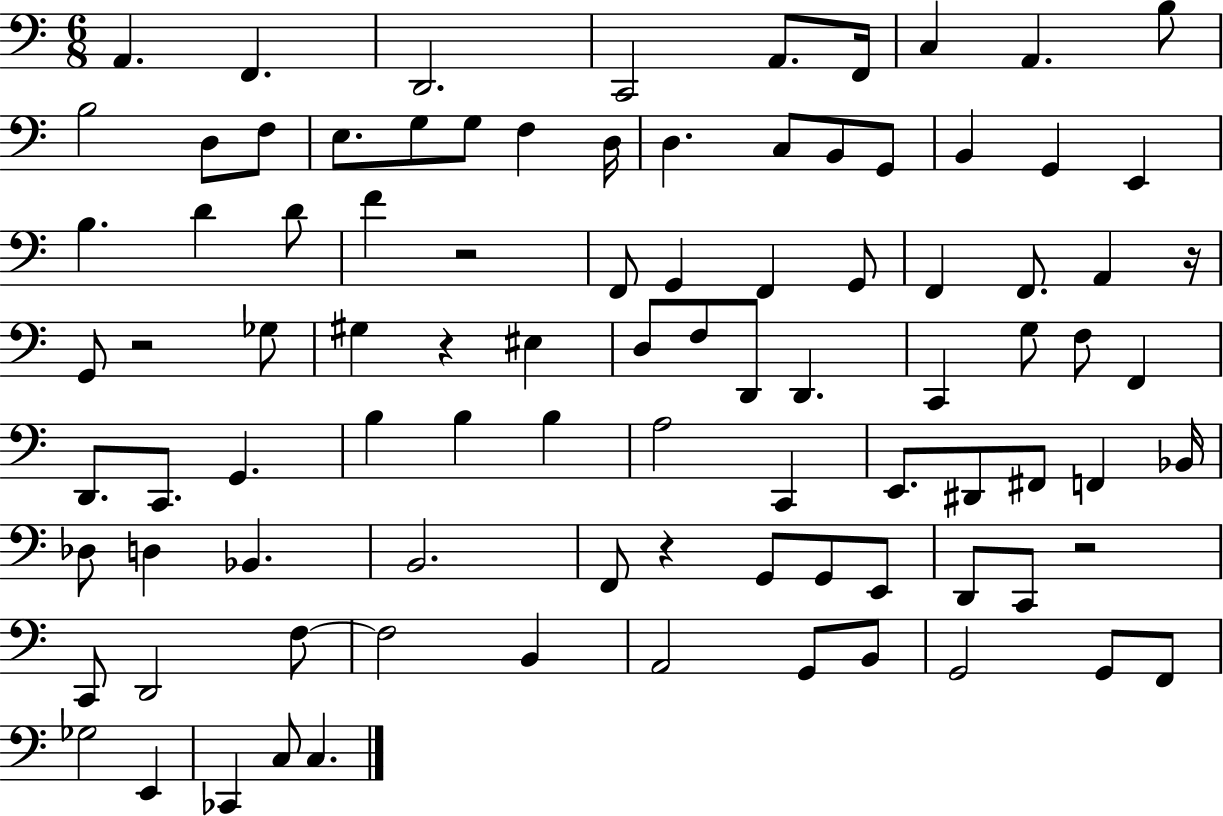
{
  \clef bass
  \numericTimeSignature
  \time 6/8
  \key c \major
  a,4. f,4. | d,2. | c,2 a,8. f,16 | c4 a,4. b8 | \break b2 d8 f8 | e8. g8 g8 f4 d16 | d4. c8 b,8 g,8 | b,4 g,4 e,4 | \break b4. d'4 d'8 | f'4 r2 | f,8 g,4 f,4 g,8 | f,4 f,8. a,4 r16 | \break g,8 r2 ges8 | gis4 r4 eis4 | d8 f8 d,8 d,4. | c,4 g8 f8 f,4 | \break d,8. c,8. g,4. | b4 b4 b4 | a2 c,4 | e,8. dis,8 fis,8 f,4 bes,16 | \break des8 d4 bes,4. | b,2. | f,8 r4 g,8 g,8 e,8 | d,8 c,8 r2 | \break c,8 d,2 f8~ | f2 b,4 | a,2 g,8 b,8 | g,2 g,8 f,8 | \break ges2 e,4 | ces,4 c8 c4. | \bar "|."
}